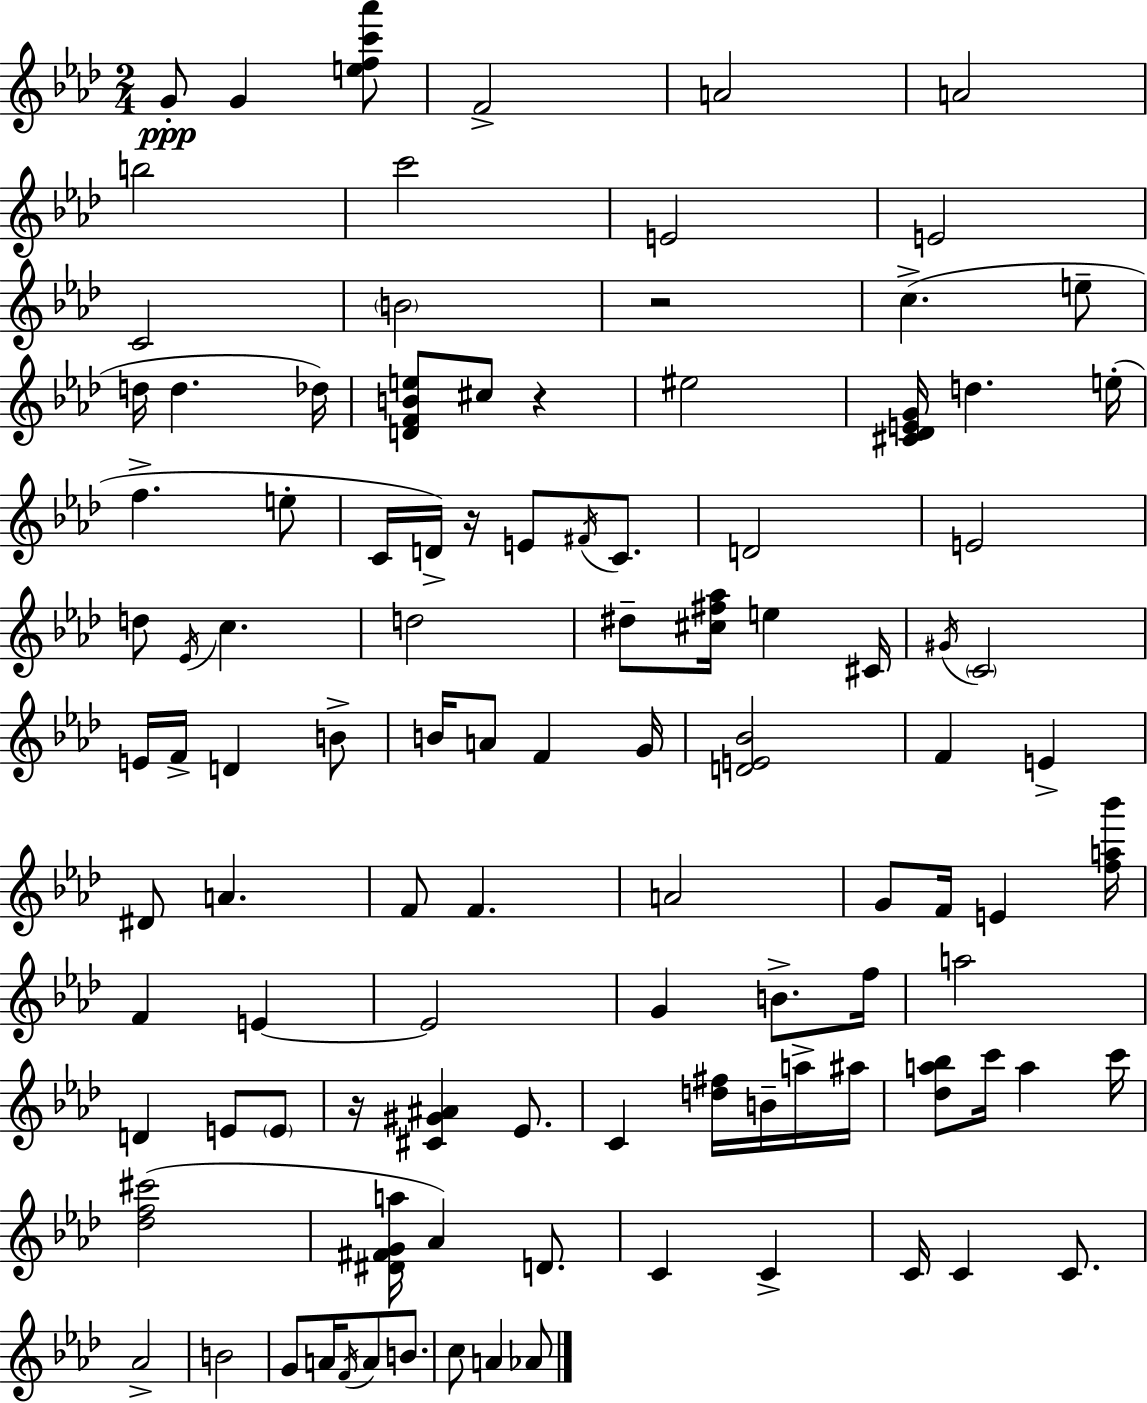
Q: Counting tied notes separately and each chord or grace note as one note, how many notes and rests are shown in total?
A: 106